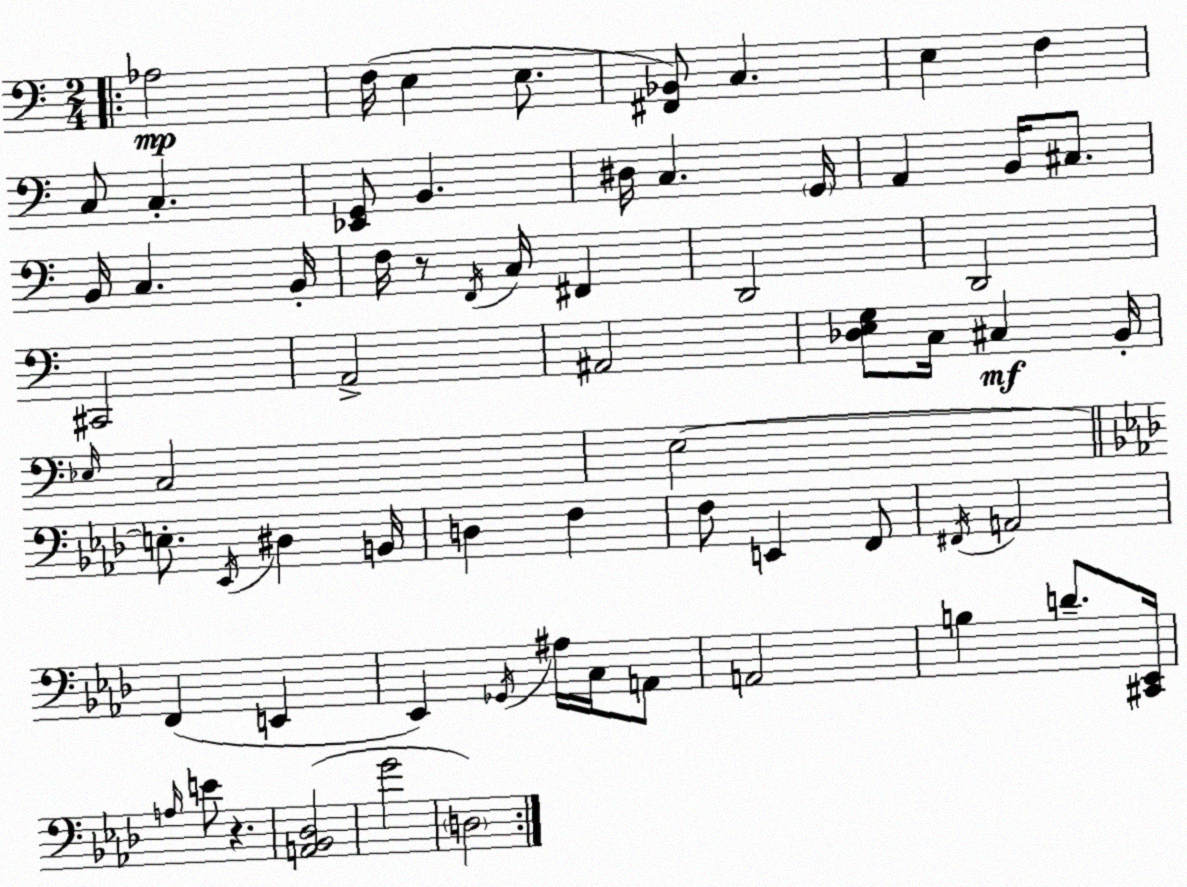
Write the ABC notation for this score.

X:1
T:
M:2/4
L:1/8
K:Am clef=bass
|: !mp!_A,4 | (F,/2 E,2 E,3/2 | [^F,,_B,,]) C,3 | E,2 F,2 |
C, .C,3 | [_E,,G,,] B,,3 | ^D,/2 C,3 G,,/2 | A,,2 B,,/2 ^C,3/2 |
B,,/2 C,3 .B,,/2 | F,/2 z {/F,,/2} C,/2 ^F,,2 | D,,4 | D,,4 |
^C,,4 | !accent!A,,4 | ^A,,4 | [_D,E,G,] C,/2 !mf!^C,2 .B,,/2 |
{_E,/2} C,4 | E,4- ||
K:Fm clef=bass
.=E,3/2 {/_E,,/2} ^D,2 =B,,/2 | =D,2 F,2 | F, =E,,2 F,, | {/^F,,/2} =A,,4 |
(F,,2 =E,,2 | E,,2) {/_G,,/2} ^A,/2 C,/2 =A,, | =A,,4 | =B,2 !tenuto!=D3/2 [^C,,E,,]/2 |
{=A,/2} =E z3 | ([=A,,B,,D,]4 | G4 | =D,4) :|